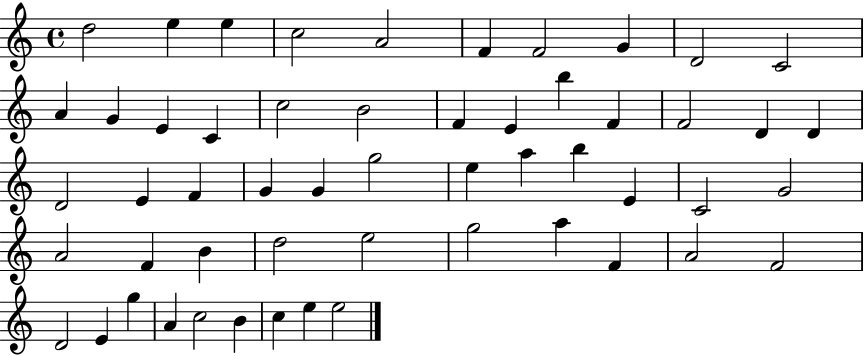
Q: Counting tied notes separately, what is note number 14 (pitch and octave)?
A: C4